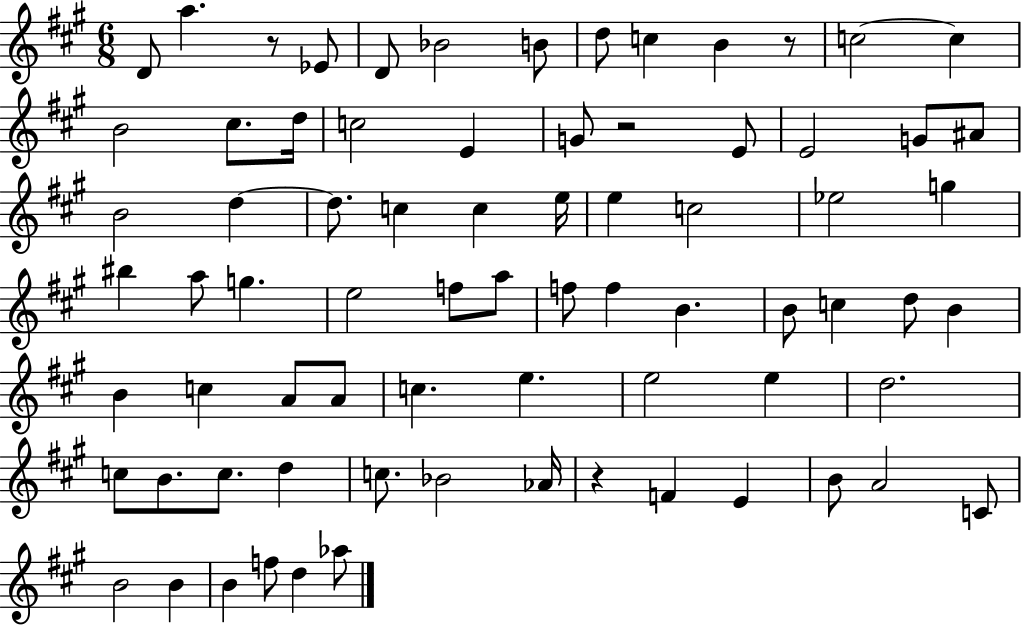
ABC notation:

X:1
T:
M:6/8
L:1/8
K:A
D a3 z _E | D _B4 =B | d =c2 B2 z | =c4- =c2 |
B4 c3/2 d/2 | =c4 E2 | =G z4 E | E4 =G ^A |
B4 d2- | d3/2 =c2 =c2 e/2 | e2 =c4 | _e4 =g2 |
^b2 a =g3 | e4 =f a | =f =f2 B3 | B =c2 d B2 |
B2 =c2 A A | =c3 e3 | e4 e2 | d6 |
=c B3/2 =c3/2 d2 | =c3/2 _B4 _A/2 | z2 =F2 E2 | B A4 =C |
B4 B2 | B2 =f d2 _a |]